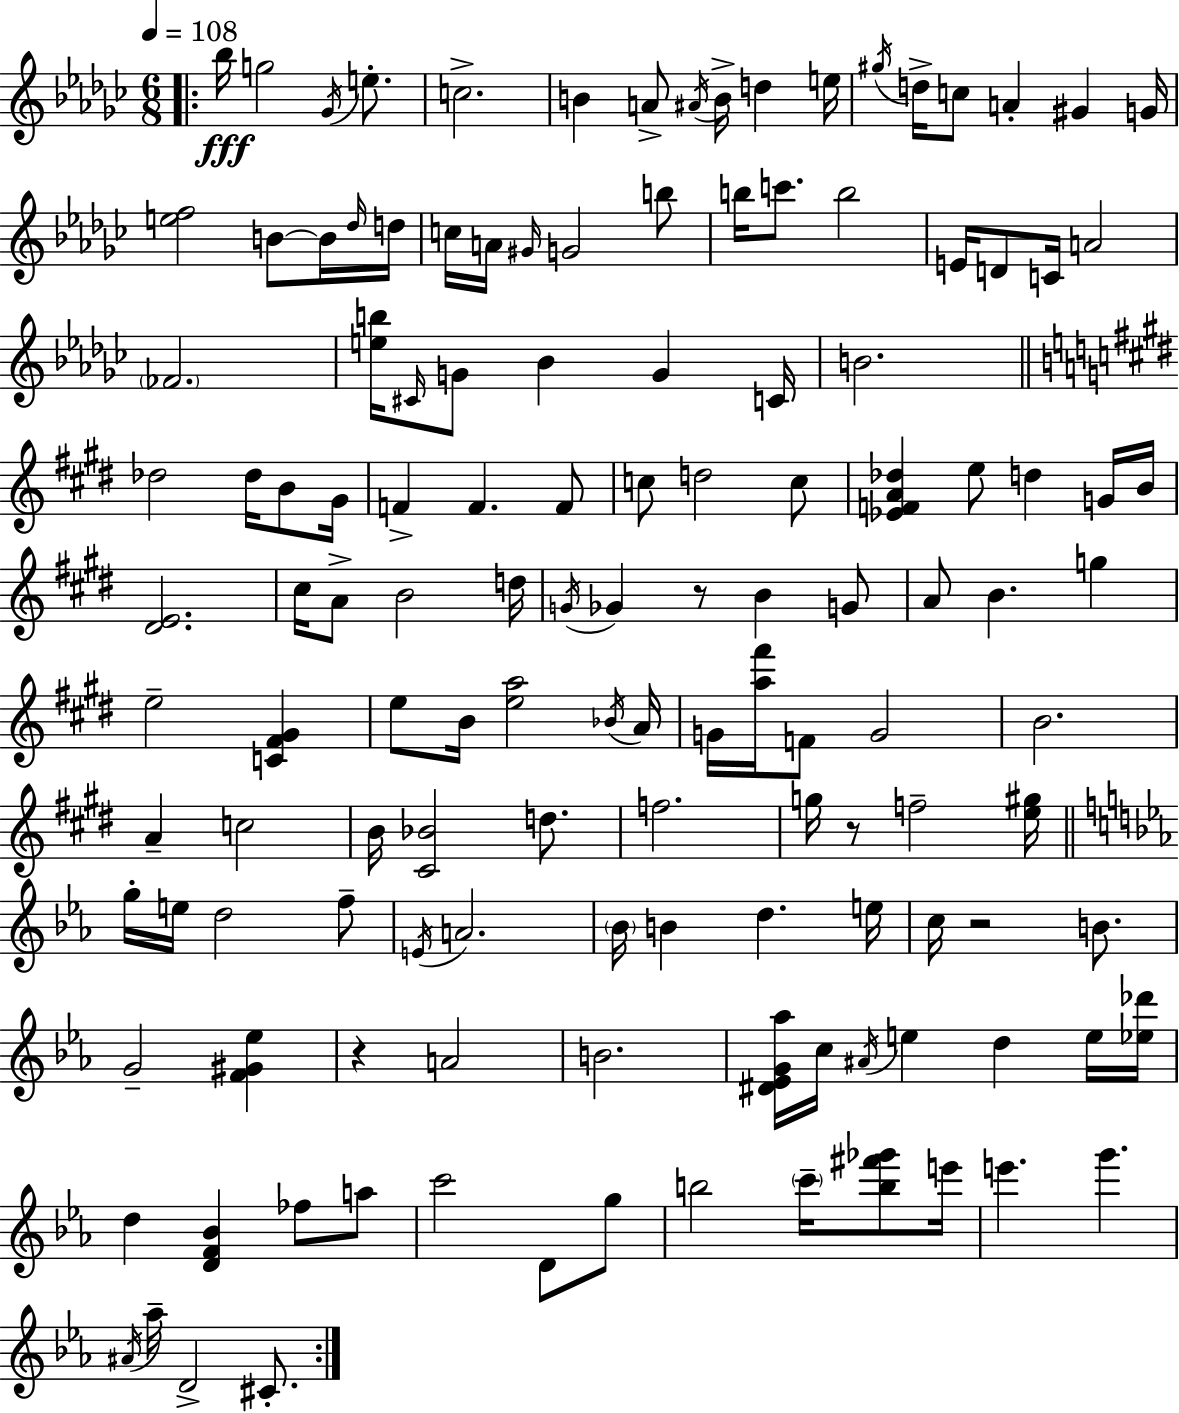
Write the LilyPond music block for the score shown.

{
  \clef treble
  \numericTimeSignature
  \time 6/8
  \key ees \minor
  \tempo 4 = 108
  \repeat volta 2 { \bar ".|:" bes''16\fff g''2 \acciaccatura { ges'16 } e''8.-. | c''2.-> | b'4 a'8-> \acciaccatura { ais'16 } b'16-> d''4 e''16 | \acciaccatura { gis''16 } d''16-> c''8 a'4-. gis'4 g'16 | \break <e'' f''>2 b'8~ b'16 \grace { des''16 } d''16 | c''16 a'16 \grace { gis'16 } g'2 b''8 | b''16 c'''8. b''2 | e'16 d'8 c'16 a'2 | \break \parenthesize fes'2. | <e'' b''>16 \grace { cis'16 } g'8 bes'4 g'4 c'16 | b'2. | \bar "||" \break \key e \major des''2 des''16 b'8 gis'16 | f'4-> f'4. f'8 | c''8 d''2 c''8 | <ees' f' a' des''>4 e''8 d''4 g'16 b'16 | \break <dis' e'>2. | cis''16 a'8-> b'2 d''16 | \acciaccatura { g'16 } ges'4 r8 b'4 g'8 | a'8 b'4. g''4 | \break e''2-- <c' fis' gis'>4 | e''8 b'16 <e'' a''>2 \acciaccatura { bes'16 } a'16 | g'16 <a'' fis'''>16 f'8 g'2 | b'2. | \break a'4-- c''2 | b'16 <cis' bes'>2 d''8. | f''2. | g''16 r8 f''2-- <e'' gis''>16 | \break \bar "||" \break \key ees \major g''16-. e''16 d''2 f''8-- | \acciaccatura { e'16 } a'2. | \parenthesize bes'16 b'4 d''4. e''16 | c''16 r2 b'8. | \break g'2-- <f' gis' ees''>4 | r4 a'2 | b'2. | <dis' ees' g' aes''>16 c''16 \acciaccatura { ais'16 } e''4 d''4 e''16 <ees'' des'''>16 | \break d''4 <d' f' bes'>4 fes''8 a''8 | c'''2 d'8 g''8 | b''2 \parenthesize c'''16-- <b'' fis''' ges'''>8 e'''16 | e'''4. g'''4. | \break \acciaccatura { ais'16 } aes''16-- d'2-> cis'8.-. | }
}